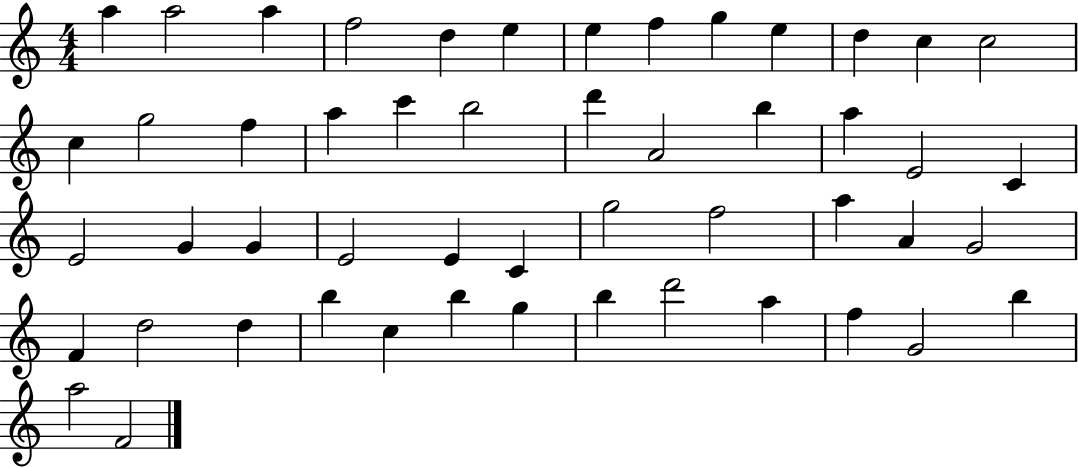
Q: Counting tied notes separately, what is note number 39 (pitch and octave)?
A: D5